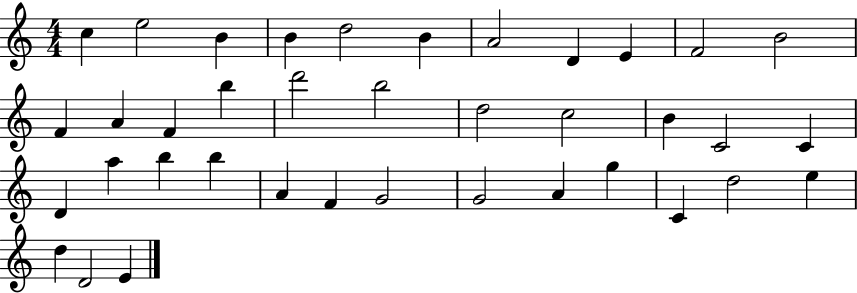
X:1
T:
M:4/4
L:1/8
K:C
c2 e4 B2 | B2 d4 B2 | A4 D2 E2 | F4 B4 |
F2 A2 F2 b2 | d'4 b4 | d4 c4 | B2 C4 C2 |
D2 a2 b2 b2 | A2 F2 G4 | G4 A2 g2 | C2 d4 e2 |
d2 D4 E2 |]